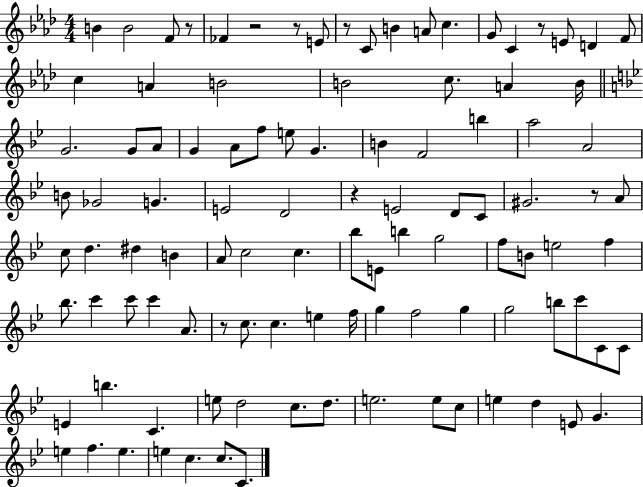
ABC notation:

X:1
T:
M:4/4
L:1/8
K:Ab
=B2 =B4 F z | _F2 z4 z =E | z C =B2 =A c3 | G C2 z =E =D2 F |
c2 =A2 =B4 | =B4 c3/2 =A2 =B/2 ||
K:Gm
G6 G A | G2 A f =e G3 | =B2 F4 =b2 | a4 A4 |
=B _G4 =G3 | =E4 D4 | z2 =E4 D C | ^G6 z A |
c d3 ^d2 =B2 | A c4 c3 | b =E =b2 g4 | f =B =e4 f2 |
b3/2 c'2 c' c'2 A3/2 | z c3/2 c3 =e2 f/2 | g2 f4 g2 | g4 =b c' C C |
=E2 =b3 C3 | =e d4 c3/2 d3/2 | =e6 =e c | =e2 d2 =E G3 |
=e2 f3 =e3 | =e2 c3 c3/2 C3/2 |]